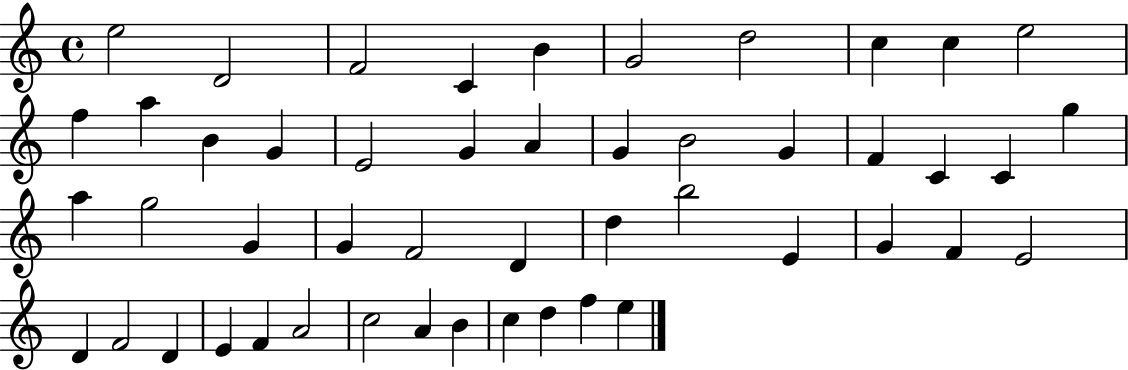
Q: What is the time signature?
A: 4/4